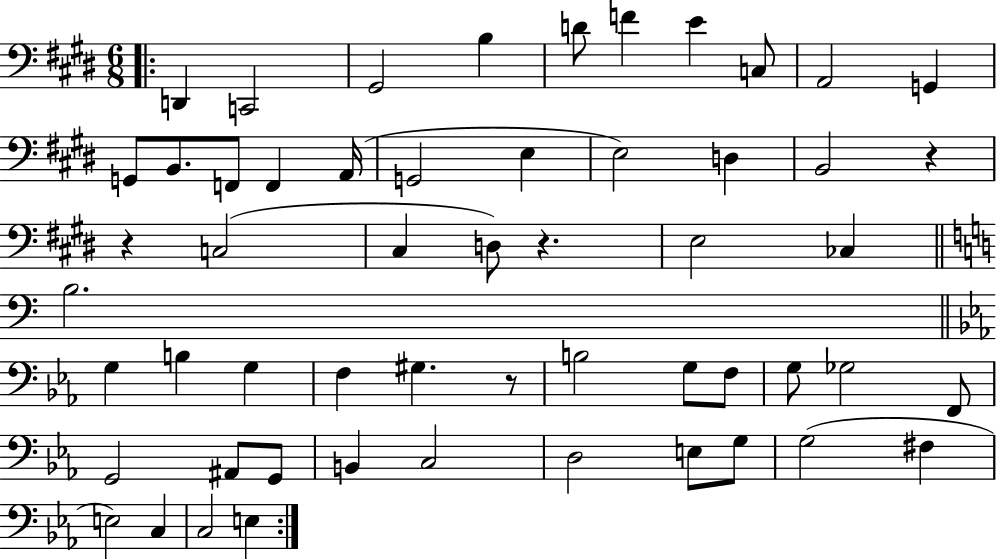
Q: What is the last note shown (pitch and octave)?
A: E3